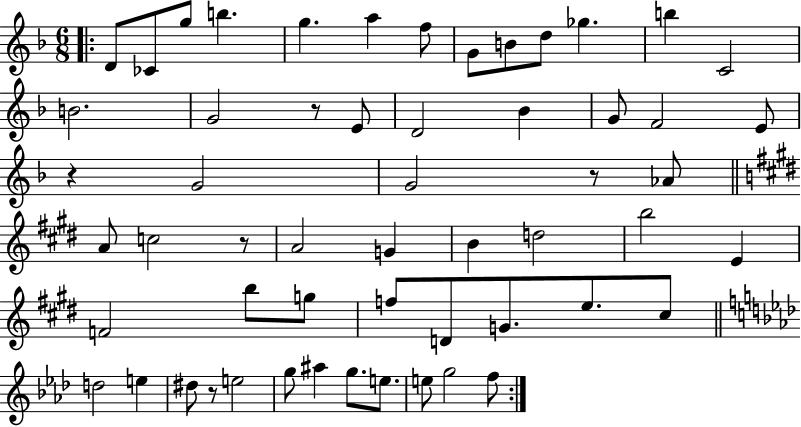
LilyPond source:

{
  \clef treble
  \numericTimeSignature
  \time 6/8
  \key f \major
  \repeat volta 2 { \bar ".|:" d'8 ces'8 g''8 b''4. | g''4. a''4 f''8 | g'8 b'8 d''8 ges''4. | b''4 c'2 | \break b'2. | g'2 r8 e'8 | d'2 bes'4 | g'8 f'2 e'8 | \break r4 g'2 | g'2 r8 aes'8 | \bar "||" \break \key e \major a'8 c''2 r8 | a'2 g'4 | b'4 d''2 | b''2 e'4 | \break f'2 b''8 g''8 | f''8 d'8 g'8. e''8. cis''8 | \bar "||" \break \key aes \major d''2 e''4 | dis''8 r8 e''2 | g''8 ais''4 g''8. e''8. | e''8 g''2 f''8 | \break }
}